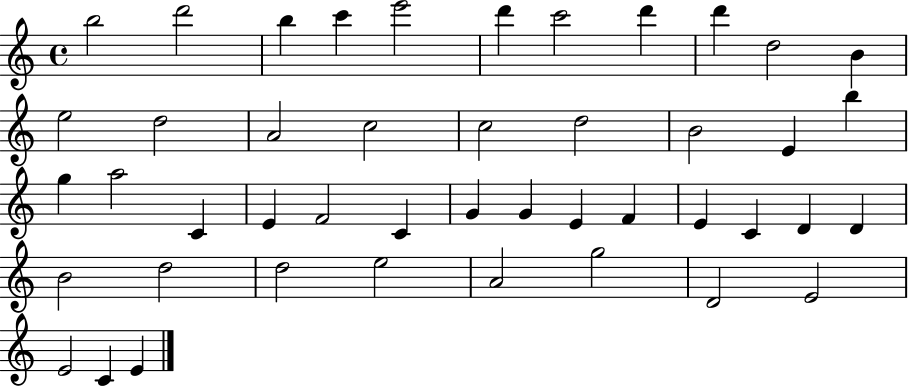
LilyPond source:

{
  \clef treble
  \time 4/4
  \defaultTimeSignature
  \key c \major
  b''2 d'''2 | b''4 c'''4 e'''2 | d'''4 c'''2 d'''4 | d'''4 d''2 b'4 | \break e''2 d''2 | a'2 c''2 | c''2 d''2 | b'2 e'4 b''4 | \break g''4 a''2 c'4 | e'4 f'2 c'4 | g'4 g'4 e'4 f'4 | e'4 c'4 d'4 d'4 | \break b'2 d''2 | d''2 e''2 | a'2 g''2 | d'2 e'2 | \break e'2 c'4 e'4 | \bar "|."
}